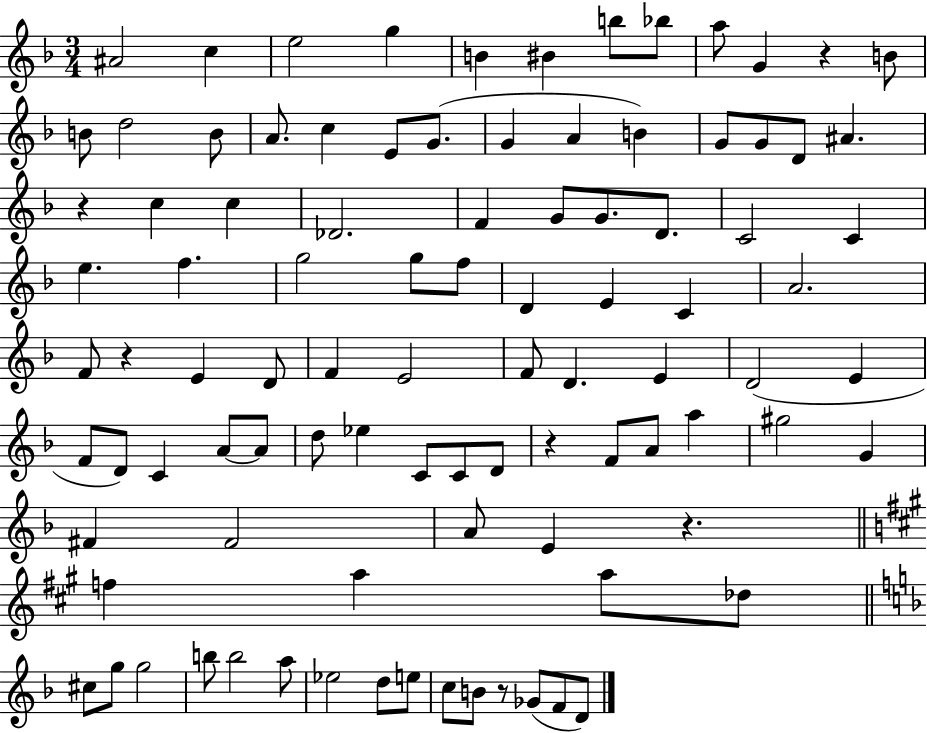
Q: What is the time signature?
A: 3/4